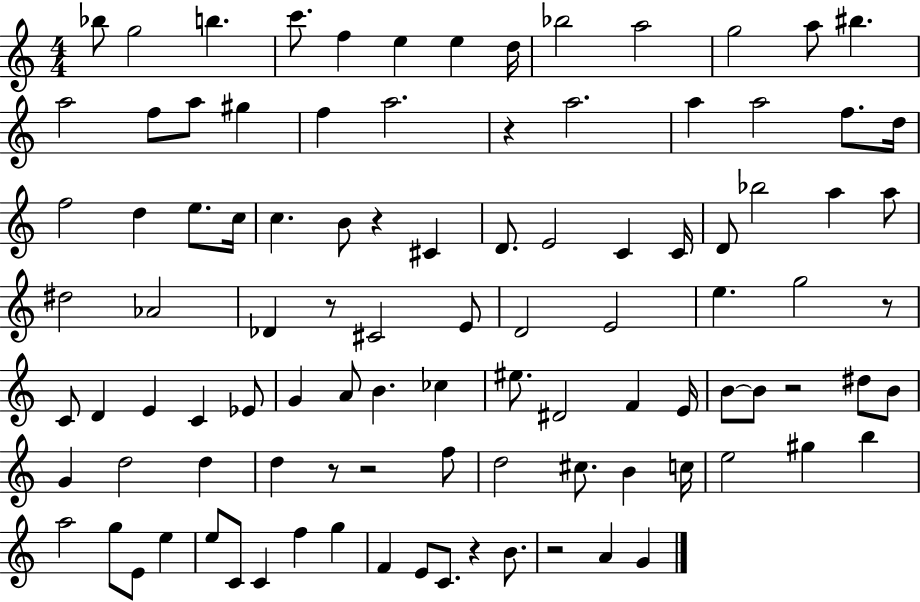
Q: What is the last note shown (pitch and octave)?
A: G4